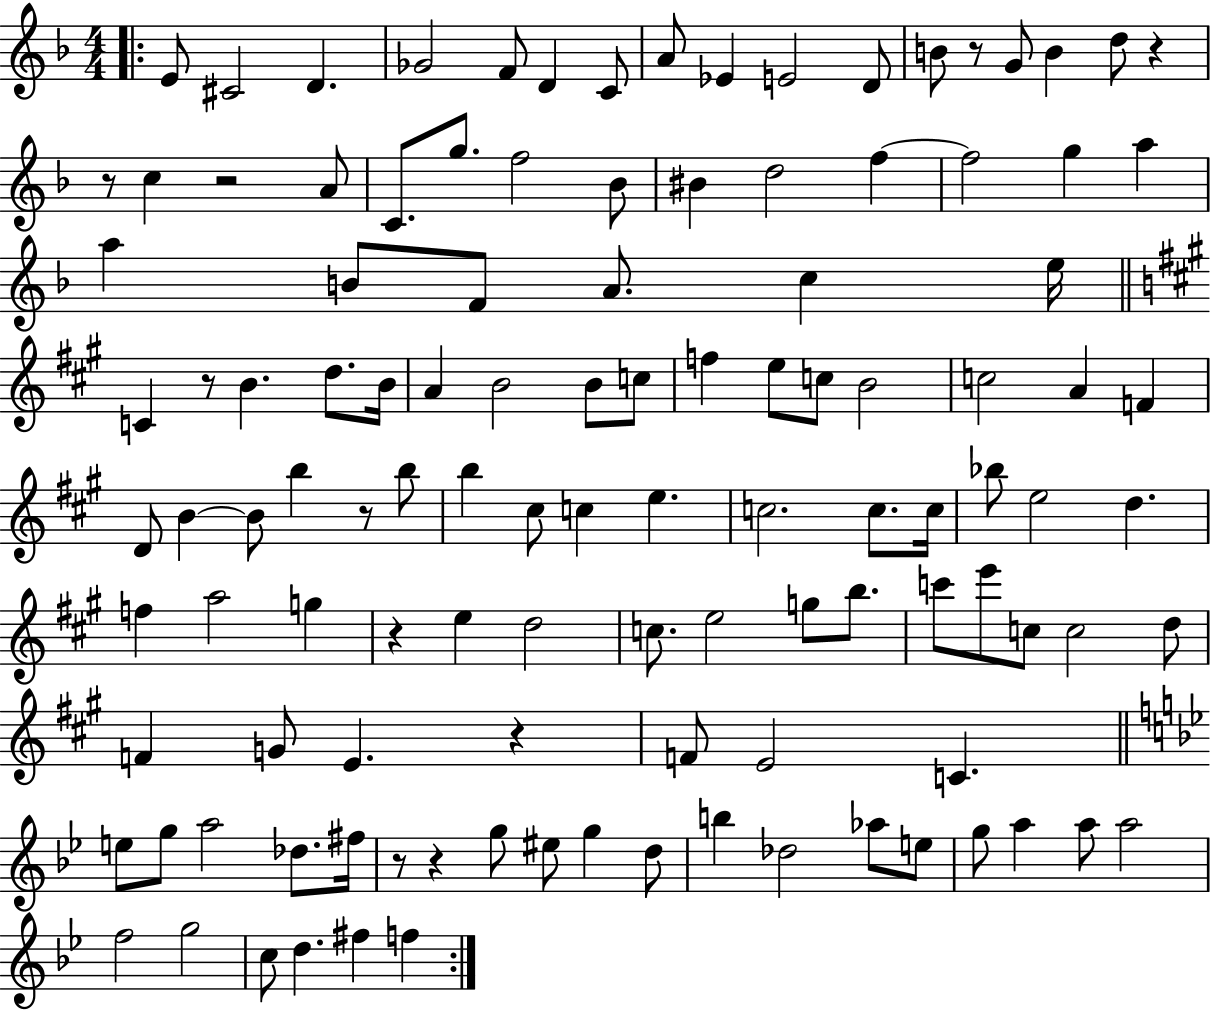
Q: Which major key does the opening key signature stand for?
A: F major